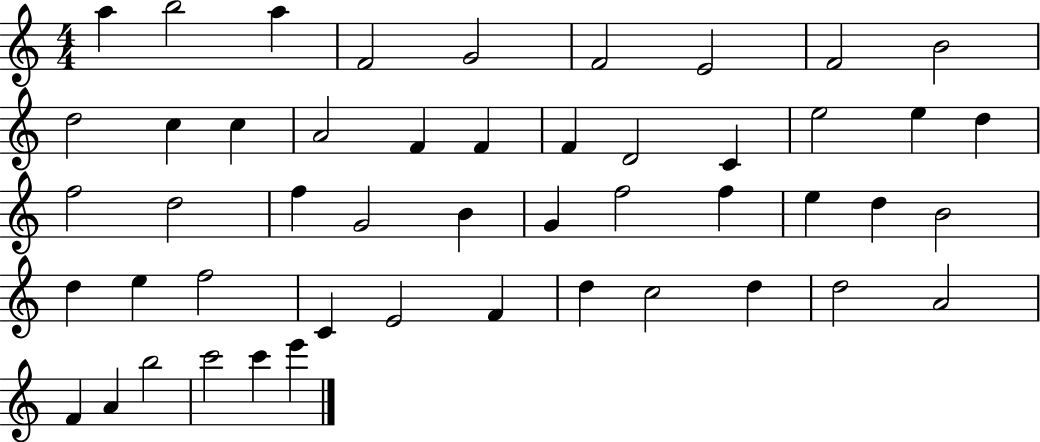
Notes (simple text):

A5/q B5/h A5/q F4/h G4/h F4/h E4/h F4/h B4/h D5/h C5/q C5/q A4/h F4/q F4/q F4/q D4/h C4/q E5/h E5/q D5/q F5/h D5/h F5/q G4/h B4/q G4/q F5/h F5/q E5/q D5/q B4/h D5/q E5/q F5/h C4/q E4/h F4/q D5/q C5/h D5/q D5/h A4/h F4/q A4/q B5/h C6/h C6/q E6/q